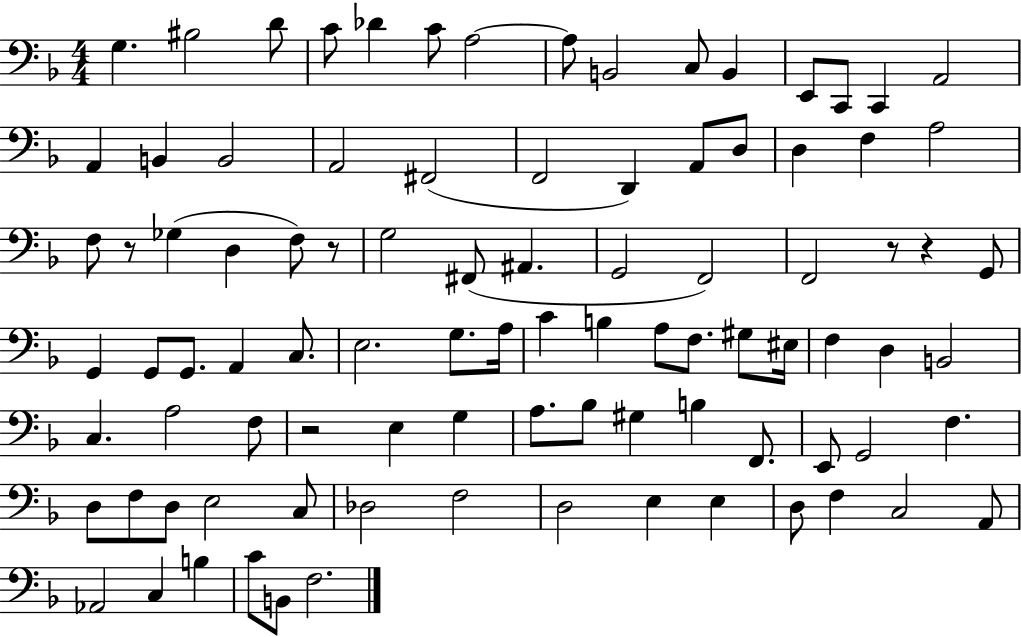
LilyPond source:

{
  \clef bass
  \numericTimeSignature
  \time 4/4
  \key f \major
  g4. bis2 d'8 | c'8 des'4 c'8 a2~ | a8 b,2 c8 b,4 | e,8 c,8 c,4 a,2 | \break a,4 b,4 b,2 | a,2 fis,2( | f,2 d,4) a,8 d8 | d4 f4 a2 | \break f8 r8 ges4( d4 f8) r8 | g2 fis,8( ais,4. | g,2 f,2) | f,2 r8 r4 g,8 | \break g,4 g,8 g,8. a,4 c8. | e2. g8. a16 | c'4 b4 a8 f8. gis8 eis16 | f4 d4 b,2 | \break c4. a2 f8 | r2 e4 g4 | a8. bes8 gis4 b4 f,8. | e,8 g,2 f4. | \break d8 f8 d8 e2 c8 | des2 f2 | d2 e4 e4 | d8 f4 c2 a,8 | \break aes,2 c4 b4 | c'8 b,8 f2. | \bar "|."
}